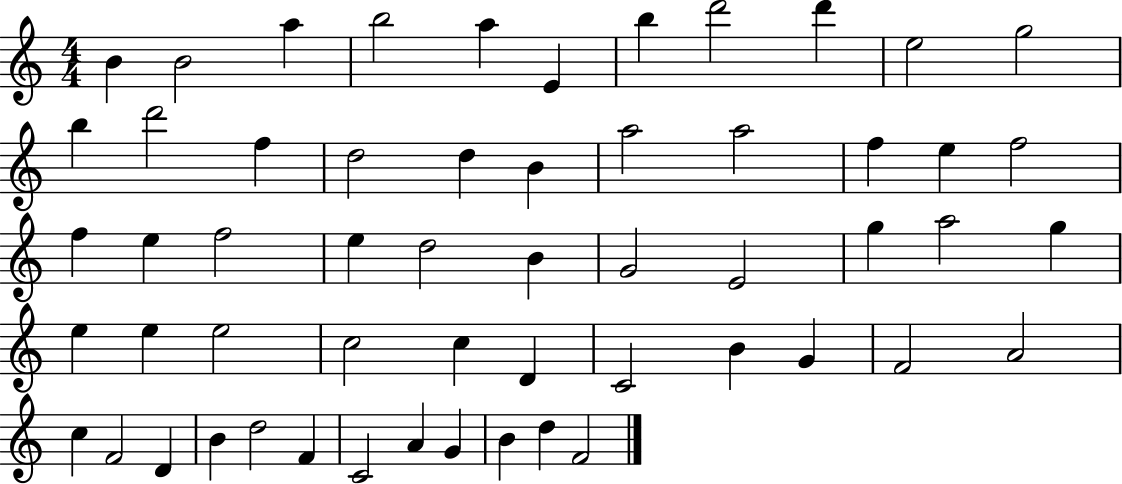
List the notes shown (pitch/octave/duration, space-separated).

B4/q B4/h A5/q B5/h A5/q E4/q B5/q D6/h D6/q E5/h G5/h B5/q D6/h F5/q D5/h D5/q B4/q A5/h A5/h F5/q E5/q F5/h F5/q E5/q F5/h E5/q D5/h B4/q G4/h E4/h G5/q A5/h G5/q E5/q E5/q E5/h C5/h C5/q D4/q C4/h B4/q G4/q F4/h A4/h C5/q F4/h D4/q B4/q D5/h F4/q C4/h A4/q G4/q B4/q D5/q F4/h